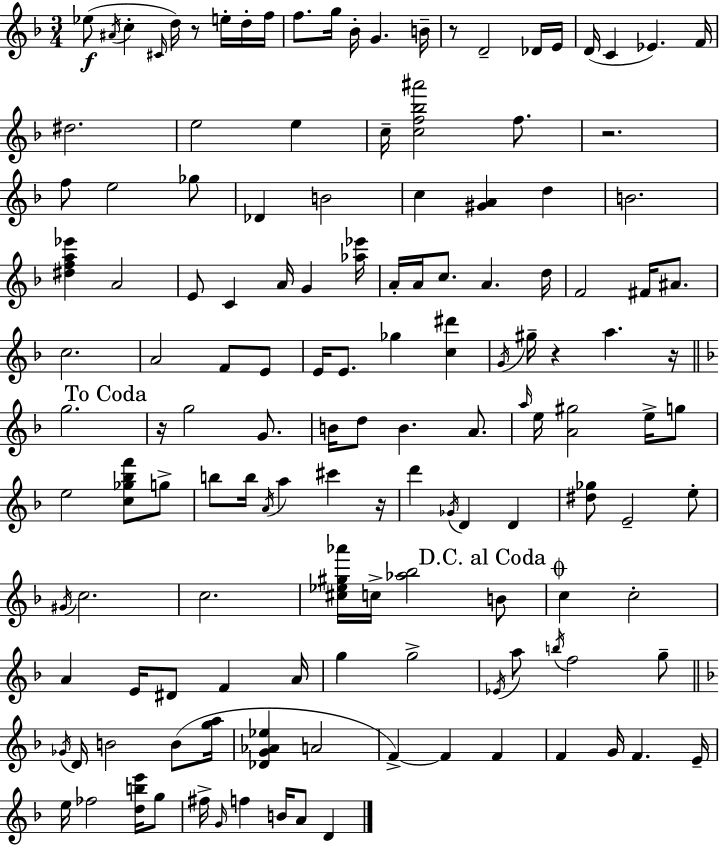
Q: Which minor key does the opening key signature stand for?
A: D minor